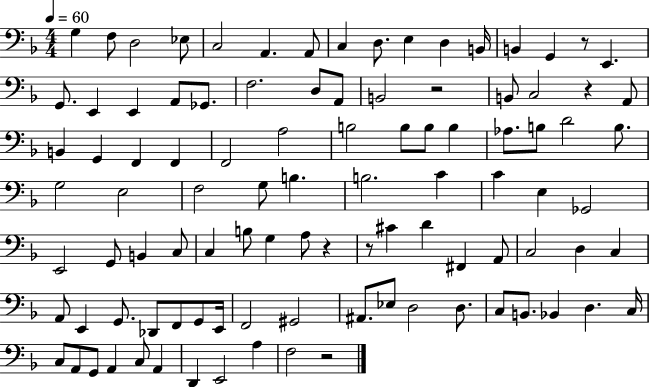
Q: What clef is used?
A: bass